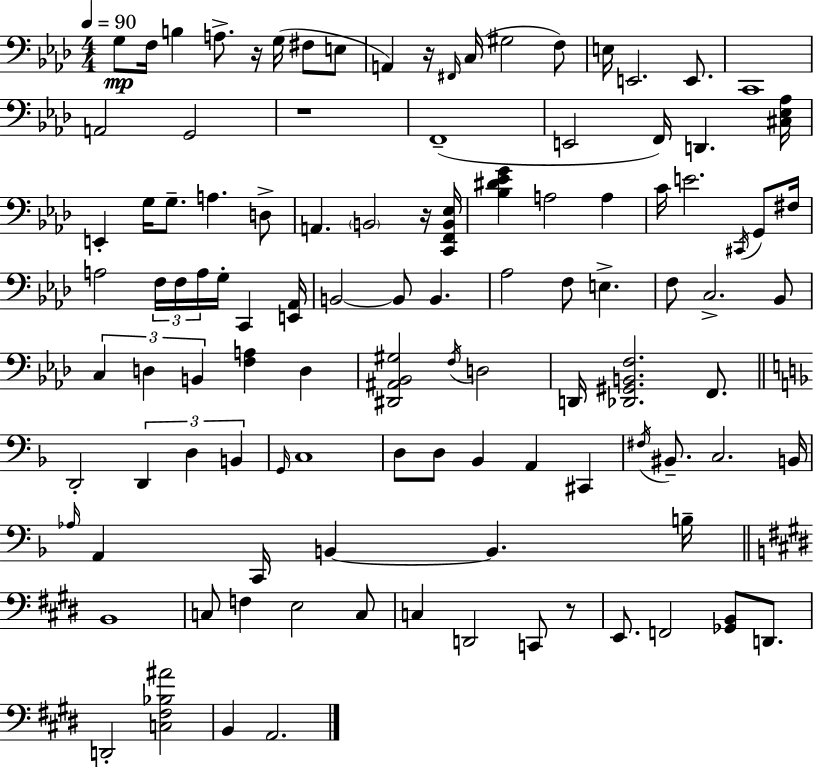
{
  \clef bass
  \numericTimeSignature
  \time 4/4
  \key f \minor
  \tempo 4 = 90
  g8\mp f16 b4 a8.-> r16 g16( fis8 e8 | a,4) r16 \grace { fis,16 }( c16 gis2 f8) | e16 e,2. e,8. | c,1 | \break a,2 g,2 | r1 | f,1--( | e,2 f,16) d,4. <cis ees aes>16 | \break e,4-. g16 g8.-- a4. d8-> | a,4. \parenthesize b,2 r16 <c, f, b, ees>16 | <bes dis' ees' g'>4 a2 a4 | c'16 e'2. \acciaccatura { cis,16 } g,8 fis16 | \break a2 \tuplet 3/2 { f16 f16 a16 } g16-. c,4 <e, aes,>16 | b,2~ b,8 b,4. | aes2 f8 e4.-> | f8 c2.-> bes,8 | \break \tuplet 3/2 { c4 d4 b,4 } <f a>4 d4 | <dis, ais, bes, gis>2 \acciaccatura { f16 } d2 | d,16 <des, gis, b, f>2. f,8. | \bar "||" \break \key d \minor d,2-. \tuplet 3/2 { d,4 d4 b,4 } | \grace { g,16 } c1 | d8 d8 bes,4 a,4 cis,4 | \acciaccatura { fis16 } bis,8.-- c2. b,16 | \break \grace { aes16 } a,4 c,16 b,4~ b,4. b16-- | \bar "||" \break \key e \major b,1 | c8 f4 e2 c8 | c4 d,2 c,8 r8 | e,8. f,2 <ges, b,>8 d,8. | \break d,2-. <c fis bes ais'>2 | b,4 a,2. | \bar "|."
}